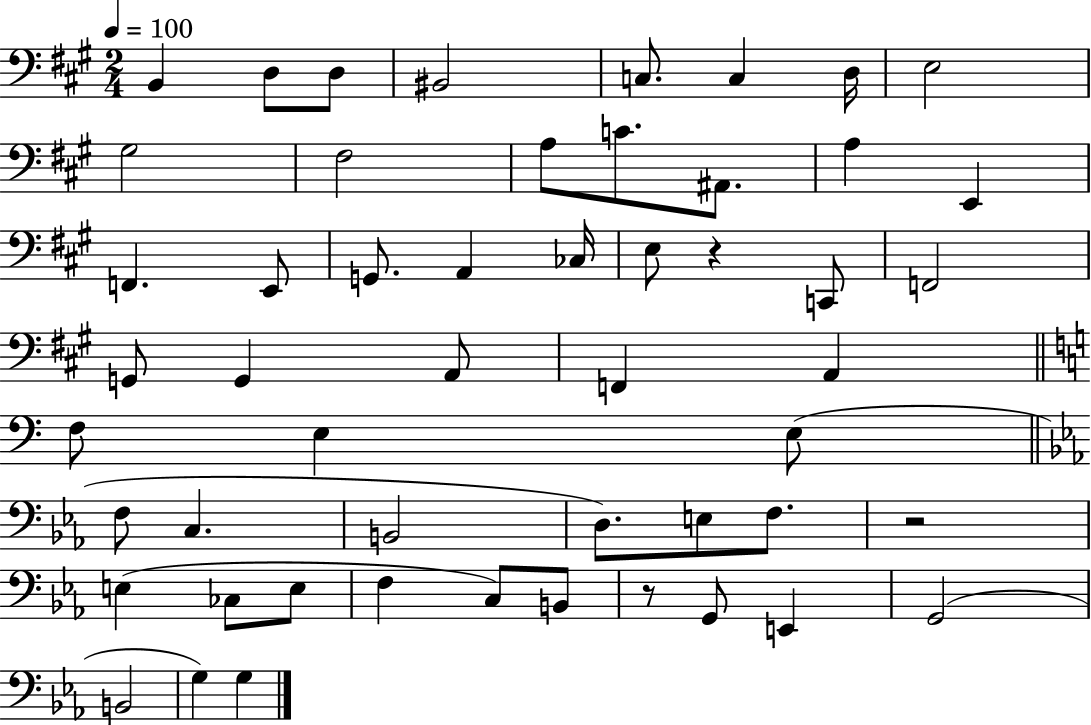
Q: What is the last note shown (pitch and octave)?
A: G3